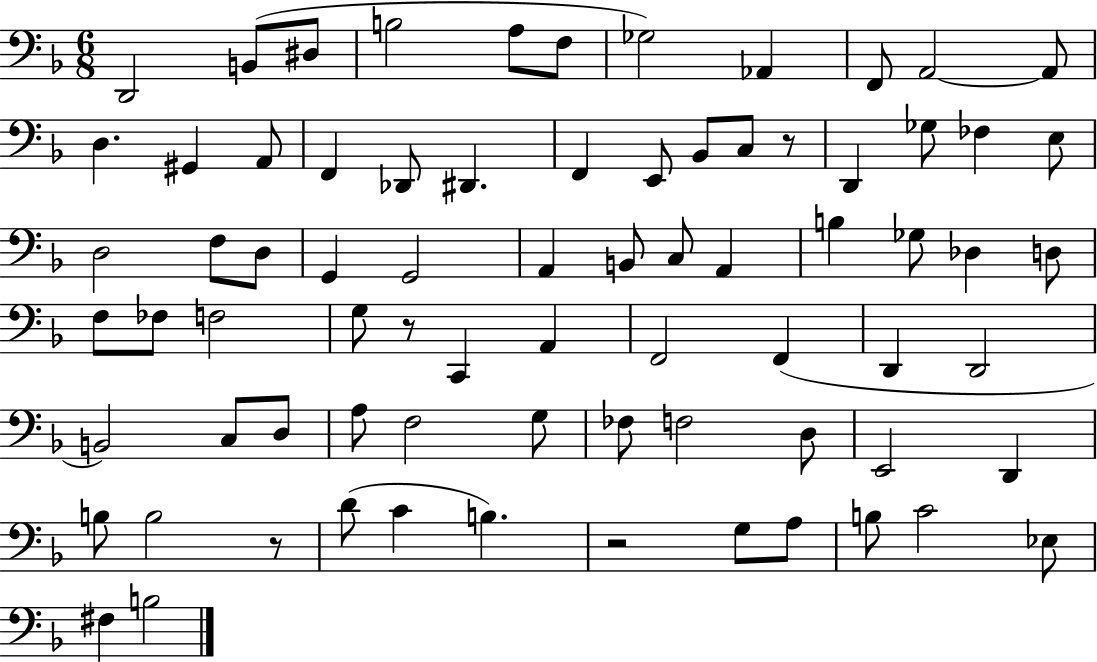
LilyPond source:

{
  \clef bass
  \numericTimeSignature
  \time 6/8
  \key f \major
  d,2 b,8( dis8 | b2 a8 f8 | ges2) aes,4 | f,8 a,2~ a,8 | \break d4. gis,4 a,8 | f,4 des,8 dis,4. | f,4 e,8 bes,8 c8 r8 | d,4 ges8 fes4 e8 | \break d2 f8 d8 | g,4 g,2 | a,4 b,8 c8 a,4 | b4 ges8 des4 d8 | \break f8 fes8 f2 | g8 r8 c,4 a,4 | f,2 f,4( | d,4 d,2 | \break b,2) c8 d8 | a8 f2 g8 | fes8 f2 d8 | e,2 d,4 | \break b8 b2 r8 | d'8( c'4 b4.) | r2 g8 a8 | b8 c'2 ees8 | \break fis4 b2 | \bar "|."
}